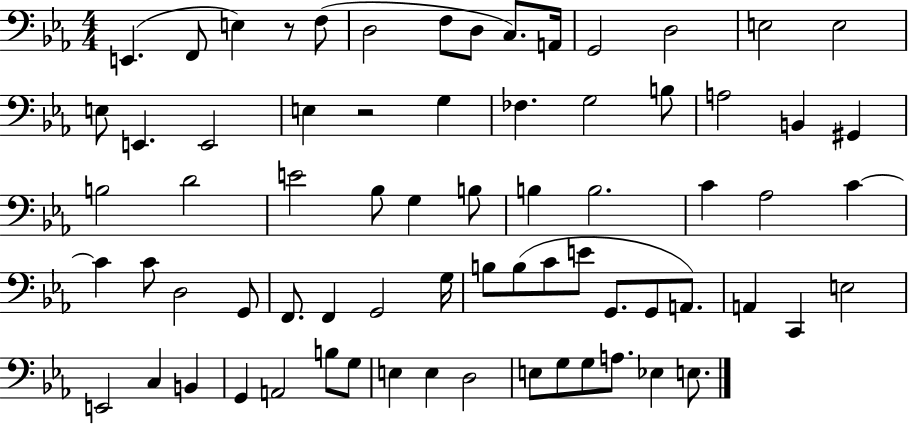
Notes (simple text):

E2/q. F2/e E3/q R/e F3/e D3/h F3/e D3/e C3/e. A2/s G2/h D3/h E3/h E3/h E3/e E2/q. E2/h E3/q R/h G3/q Fb3/q. G3/h B3/e A3/h B2/q G#2/q B3/h D4/h E4/h Bb3/e G3/q B3/e B3/q B3/h. C4/q Ab3/h C4/q C4/q C4/e D3/h G2/e F2/e. F2/q G2/h G3/s B3/e B3/e C4/e E4/e G2/e. G2/e A2/e. A2/q C2/q E3/h E2/h C3/q B2/q G2/q A2/h B3/e G3/e E3/q E3/q D3/h E3/e G3/e G3/e A3/e. Eb3/q E3/e.